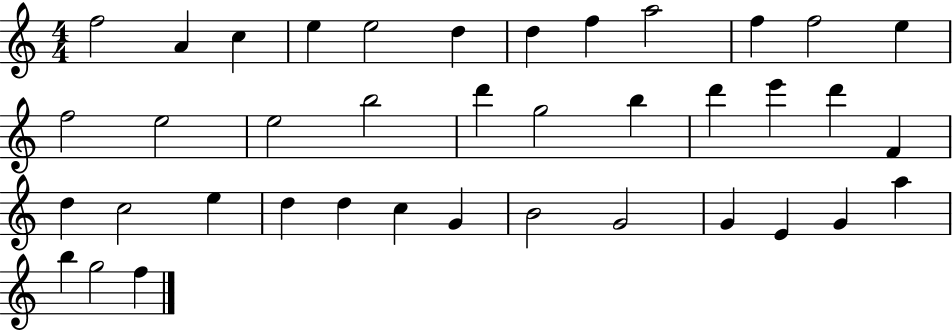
F5/h A4/q C5/q E5/q E5/h D5/q D5/q F5/q A5/h F5/q F5/h E5/q F5/h E5/h E5/h B5/h D6/q G5/h B5/q D6/q E6/q D6/q F4/q D5/q C5/h E5/q D5/q D5/q C5/q G4/q B4/h G4/h G4/q E4/q G4/q A5/q B5/q G5/h F5/q